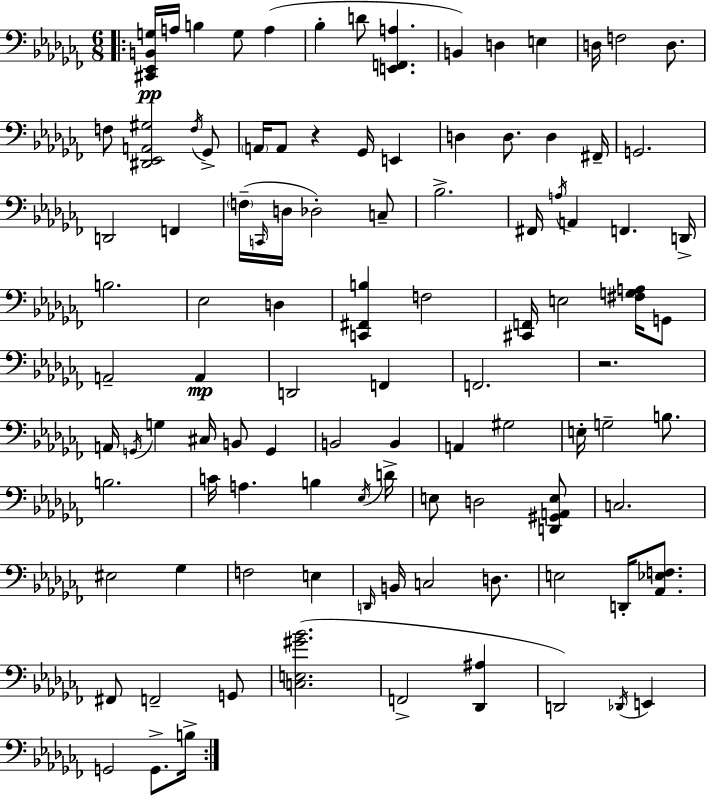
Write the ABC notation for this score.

X:1
T:
M:6/8
L:1/8
K:Abm clef=bass
|: !pp![^C,,E,,=B,,=G,]/2 =A,/2 =B,2 =G, (=A,2 | .B,2 =D [=E,,=F,,=A,]3 | =B,,2) =D,2 =E,2 | =D,/2 =F,4 =D,3/2 |
=F, [^D,,E,,=A,,^G,]4 {/=F,/2} !accent!_G,, | =A,,/2 =A,, z2 G,,/2 =E,,2 | =D,2 =D,3/2 =D,2 !tenuto!^F,,/2 | =G,,6 |
=D,,4 =F,,2 | (!tenuto!=F,/2 {=C,,/2} =D,/2 ._D,4) !tenuto!=C, | !accent!B,6 | ^F,,/2 {/=A,/2} =A,,2 =F,,3 !accent!=D,,/2 |
=B,6 | E,4 =D,2 | [=C,,^F,,=B,]2 =F,4 | [^C,,=F,,]/2 =E,4 [^F,=G,=A,]/2 =G,, |
!tenuto!=A,,4 !mp!=A,,2 | =D,,4 =F,,2 | =F,,6 | z6 |
=A,,/2 {/=G,,/2} =G,2 ^C,/2 =B,, =G,,2 | =B,,4 =B,,2 | =A,,2 ^G,4 | .=E,/2 !tenuto!=G,4 =B,3/2 |
=B,6 | =C/2 =A,3 =B,2 {/E,/2} !accent!=D/2 | =E, =D,4 [=D,,^G,,=A,,=E,] | =C,6 |
^E,4 G,2 | =F,4 =E,2 | {=D,,/2} =B,,/2 =C,4 =D,3/2 | =E,4 .=D,,/2 [A,,_E,=F,]3/2 |
^F,, !tenuto!=F,,4 =G,, | ([=C,=E,^GB]6 | !accent!=F,,4 [D,,^A,]2 | =D,,4) {/_D,,/2} =E,,2 |
=G,,4 !accent!=G,,3/2 !accent!=B,/2 :|